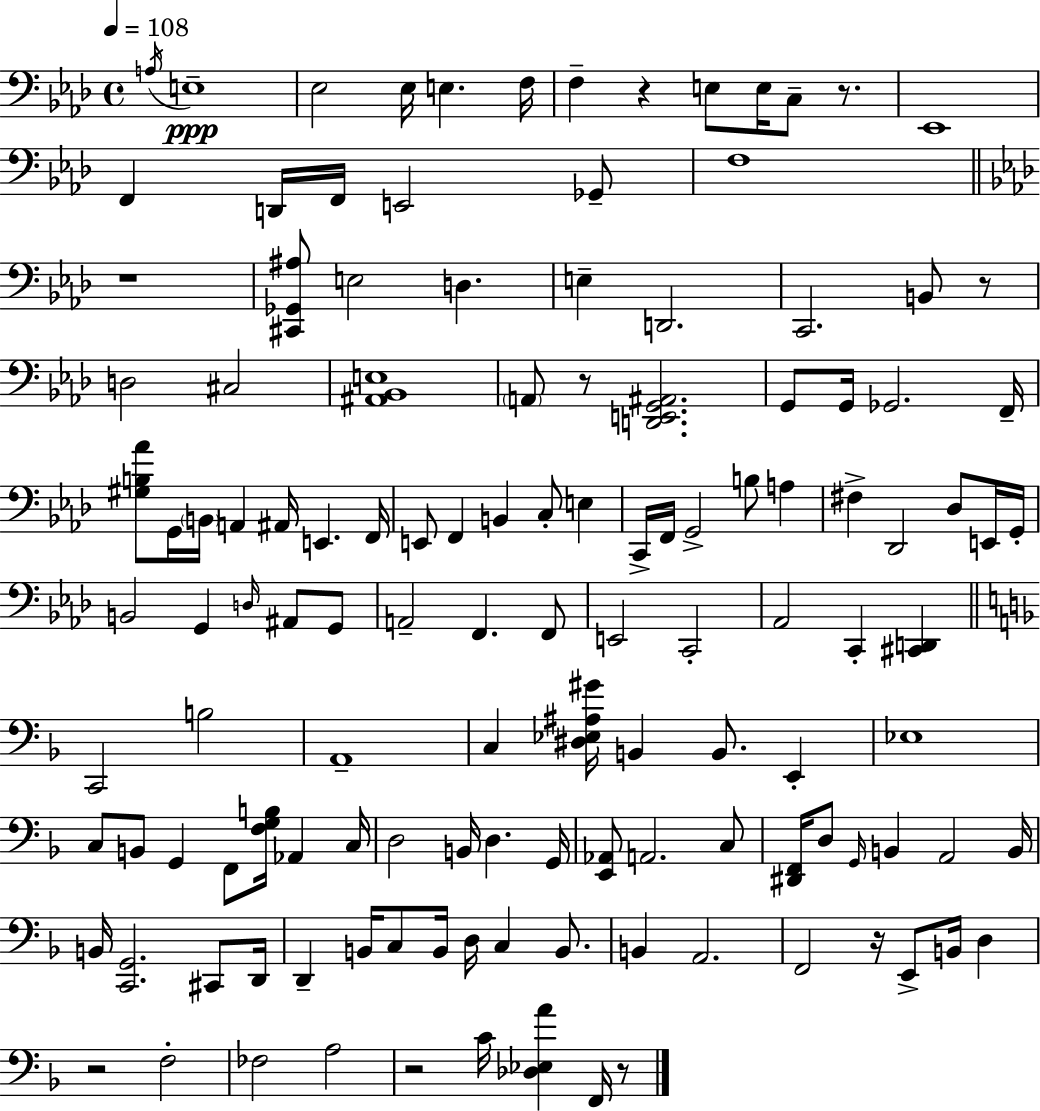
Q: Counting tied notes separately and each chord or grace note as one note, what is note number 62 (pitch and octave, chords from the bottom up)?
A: F2